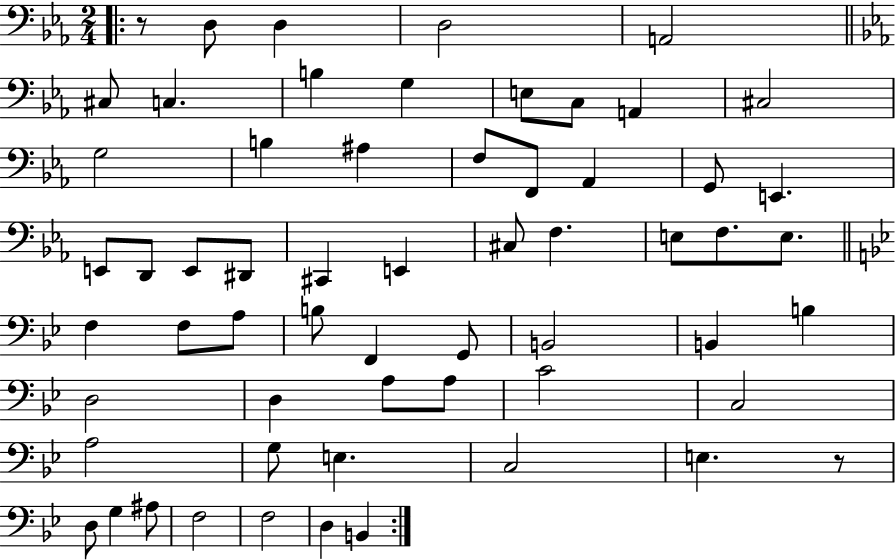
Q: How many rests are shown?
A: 2